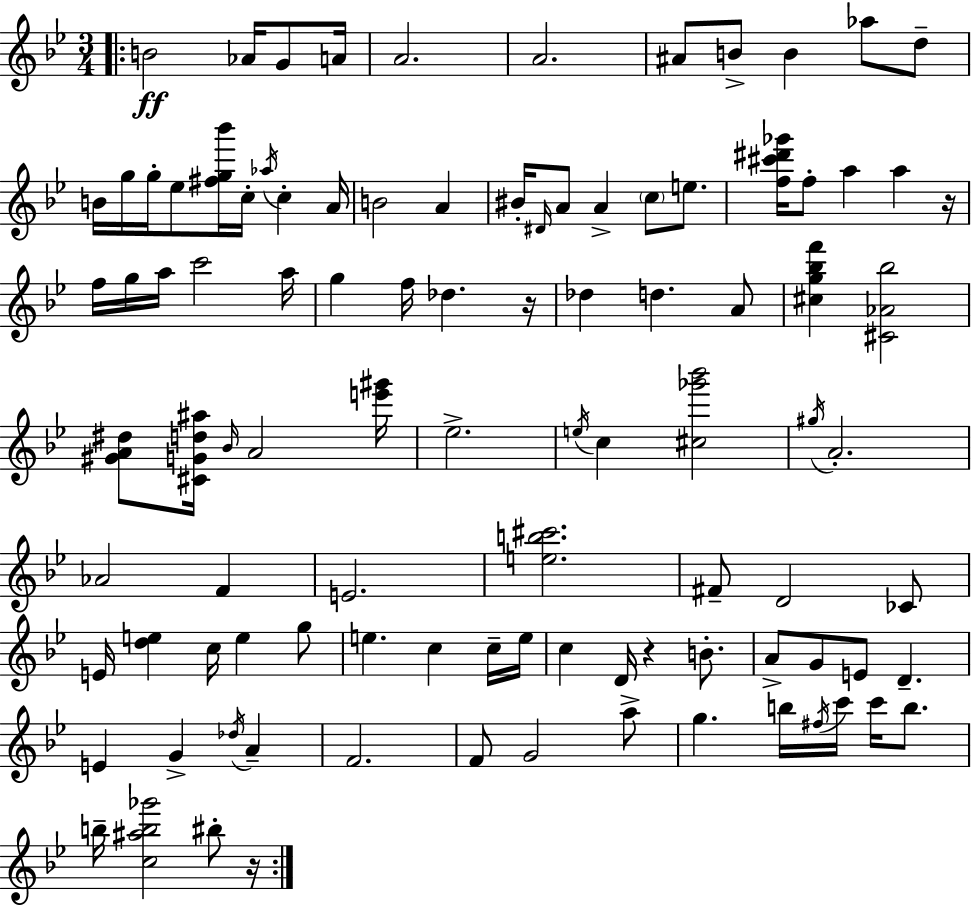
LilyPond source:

{
  \clef treble
  \numericTimeSignature
  \time 3/4
  \key g \minor
  \repeat volta 2 { \bar ".|:" b'2\ff aes'16 g'8 a'16 | a'2. | a'2. | ais'8 b'8-> b'4 aes''8 d''8-- | \break b'16 g''16 g''16-. ees''8 <fis'' g'' bes'''>16 c''16-. \acciaccatura { aes''16 } c''4-. a'16 | b'2 a'4 | bis'16-. \grace { dis'16 } a'8 a'4-> \parenthesize c''8 e''8. | <f'' cis''' dis''' ges'''>16 f''8-. a''4 a''4 r16 | \break f''16 g''16 a''16 c'''2 a''16 | g''4 f''16 des''4. r16 | des''4 d''4. a'8 | <cis'' g'' bes'' f'''>4 <cis' aes' bes''>2 | \break <gis' a' dis''>8 <cis' g' d'' ais''>16 \grace { bes'16 } a'2 <e''' gis'''>16 | ees''2.-> | \acciaccatura { e''16 } c''4 <cis'' ges''' bes'''>2 | \acciaccatura { gis''16 } a'2.-. | \break aes'2 f'4 | e'2. | <e'' b'' cis'''>2. | fis'8-- d'2 ces'8 | \break e'16 <d'' e''>4 c''16 e''4 g''8 | e''4. c''4 c''16-- e''16 | c''4 d'16 r4 b'8.-. | a'8-> g'8 e'8 d'4.-- | \break e'4 g'4-> \acciaccatura { des''16 } a'4-- | f'2. | f'8 g'2 a''8-> | g''4. b''16 \acciaccatura { fis''16 } c'''16 c'''16 b''8. | \break b''16-- <c'' ais'' b'' ges'''>2 bis''8-. r16 | }
}